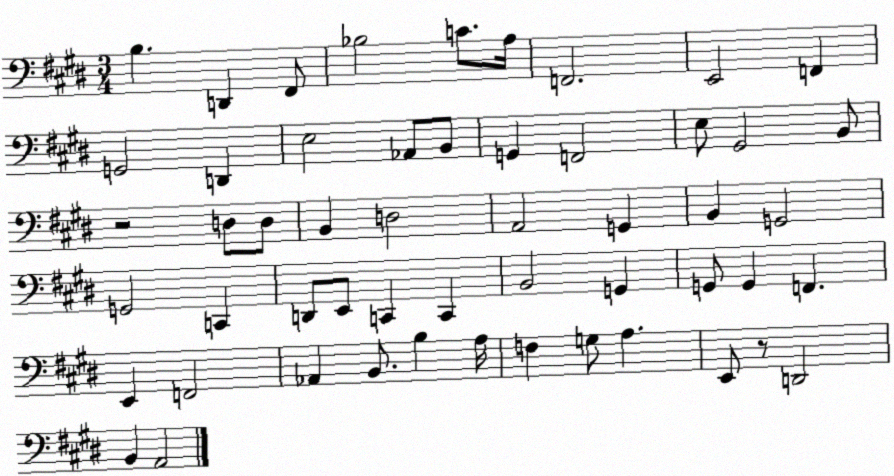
X:1
T:
M:3/4
L:1/8
K:E clef=bass
B,3 =D,,2 F,, | _B,4 =C3/2 A,/2 | =F,,6 | E,,4 =F,,2 |
=G,,4 =D,,2 | E,4 _A,, B,, | =G,,2 =F,,4 | E, G,,4 B,, |
z4 =D, =D, | B,,2 =D,4 | A,,4 =G,,2 | B,,2 =G,,4 |
=G,,4 =C,,2 | =D,, E,, =C,,2 =C,,2 | B,,4 =G,,2 | =G,, =G,,2 =F,,3 |
E,,2 =F,,4 | _A,,2 B,,3/2 B,2 =A,/2 | =F,2 =G, A,3 | E,, z =D,,4 |
B,,2 A,,4 |]